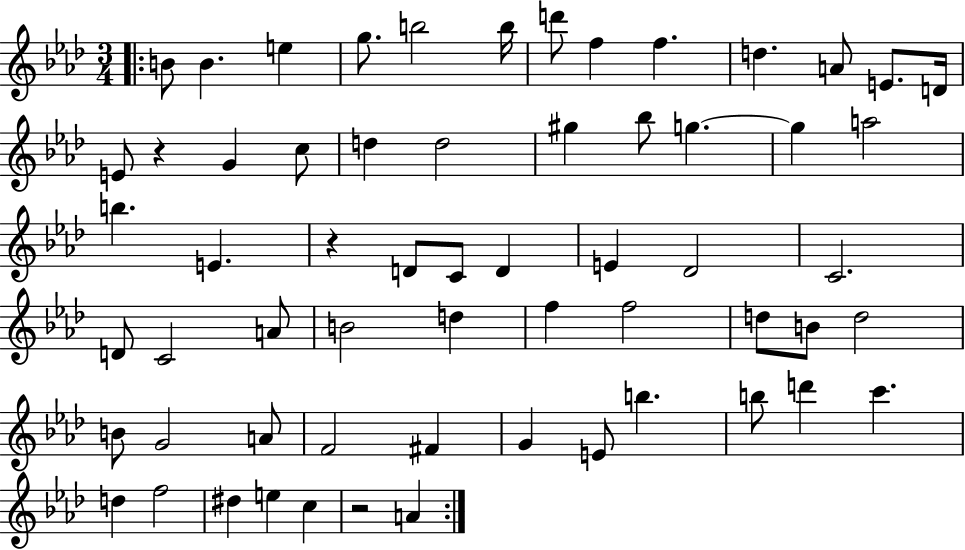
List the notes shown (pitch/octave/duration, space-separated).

B4/e B4/q. E5/q G5/e. B5/h B5/s D6/e F5/q F5/q. D5/q. A4/e E4/e. D4/s E4/e R/q G4/q C5/e D5/q D5/h G#5/q Bb5/e G5/q. G5/q A5/h B5/q. E4/q. R/q D4/e C4/e D4/q E4/q Db4/h C4/h. D4/e C4/h A4/e B4/h D5/q F5/q F5/h D5/e B4/e D5/h B4/e G4/h A4/e F4/h F#4/q G4/q E4/e B5/q. B5/e D6/q C6/q. D5/q F5/h D#5/q E5/q C5/q R/h A4/q